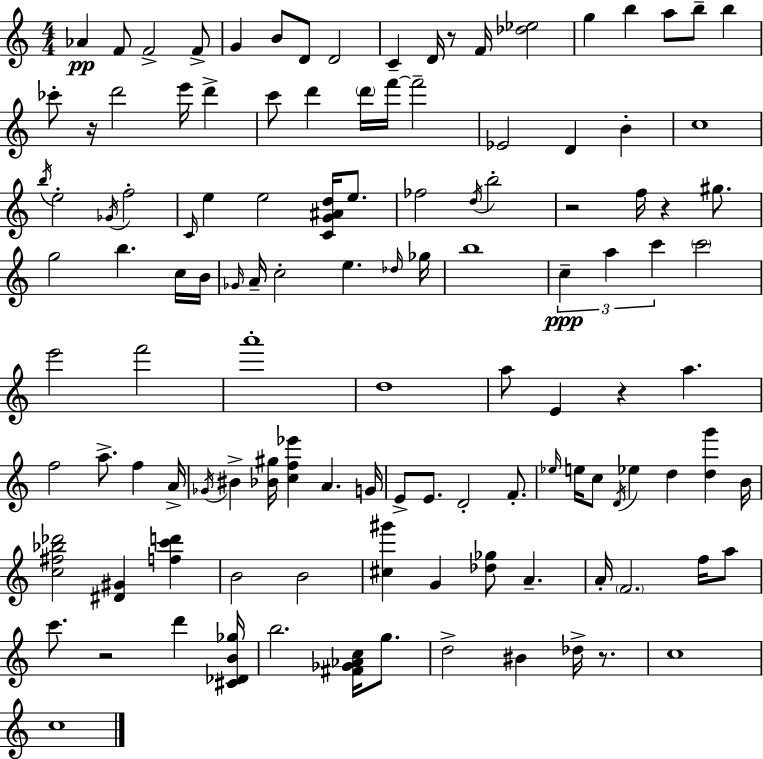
{
  \clef treble
  \numericTimeSignature
  \time 4/4
  \key a \minor
  aes'4\pp f'8 f'2-> f'8-> | g'4 b'8 d'8 d'2 | c'4-- d'16 r8 f'16 <des'' ees''>2 | g''4 b''4 a''8 b''8-- b''4 | \break ces'''8-. r16 d'''2 e'''16 d'''4-> | c'''8 d'''4 \parenthesize d'''16 f'''16~ f'''2-- | ees'2 d'4 b'4-. | c''1 | \break \acciaccatura { b''16 } e''2-. \acciaccatura { ges'16 } f''2-. | \grace { c'16 } e''4 e''2 <c' g' ais' d''>16 e''8. | fes''2 \acciaccatura { d''16 } b''2-. | r2 f''16 r4 gis''8. | \break g''2 b''4. c''16 b'16 | \grace { ges'16 } a'16-- c''2-. e''4. \grace { des''16 } ges''16 | b''1 | \tuplet 3/2 { c''4--\ppp a''4 c'''4 } \parenthesize c'''2 | \break e'''2 f'''2 | a'''1-. | d''1 | a''8 e'4 r4 a''4. | \break f''2 a''8.-> f''4 a'16-> | \acciaccatura { ges'16 } bis'4-> <bes' gis''>16 <c'' f'' ees'''>4 a'4. g'16 | e'8-> e'8. d'2-. f'8.-. | \grace { ees''16 } e''16 c''8 \acciaccatura { d'16 } ees''4 d''4 <d'' g'''>4 b'16 | \break <c'' fis'' bes'' des'''>2 <dis' gis'>4 <f'' c''' d'''>4 | b'2 b'2 | <cis'' gis'''>4 g'4 <des'' ges''>8 a'4.-- | a'16-. \parenthesize f'2. f''16 a''8 | \break c'''8. r2 d'''4 <cis' des' b' ges''>16 | b''2. <fis' ges' aes' c''>16 g''8. | d''2-> bis'4 des''16-> r8. | c''1 | \break c''1 | \bar "|."
}